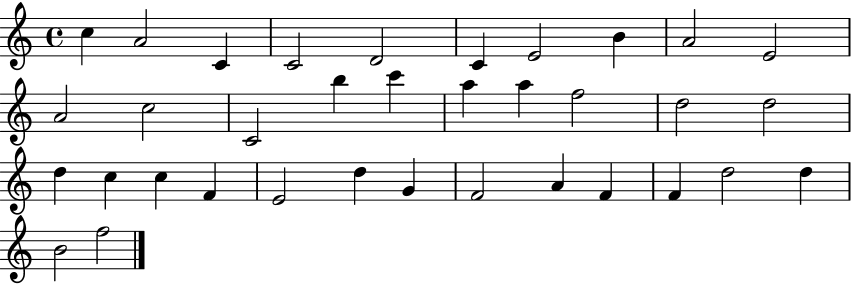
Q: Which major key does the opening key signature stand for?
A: C major